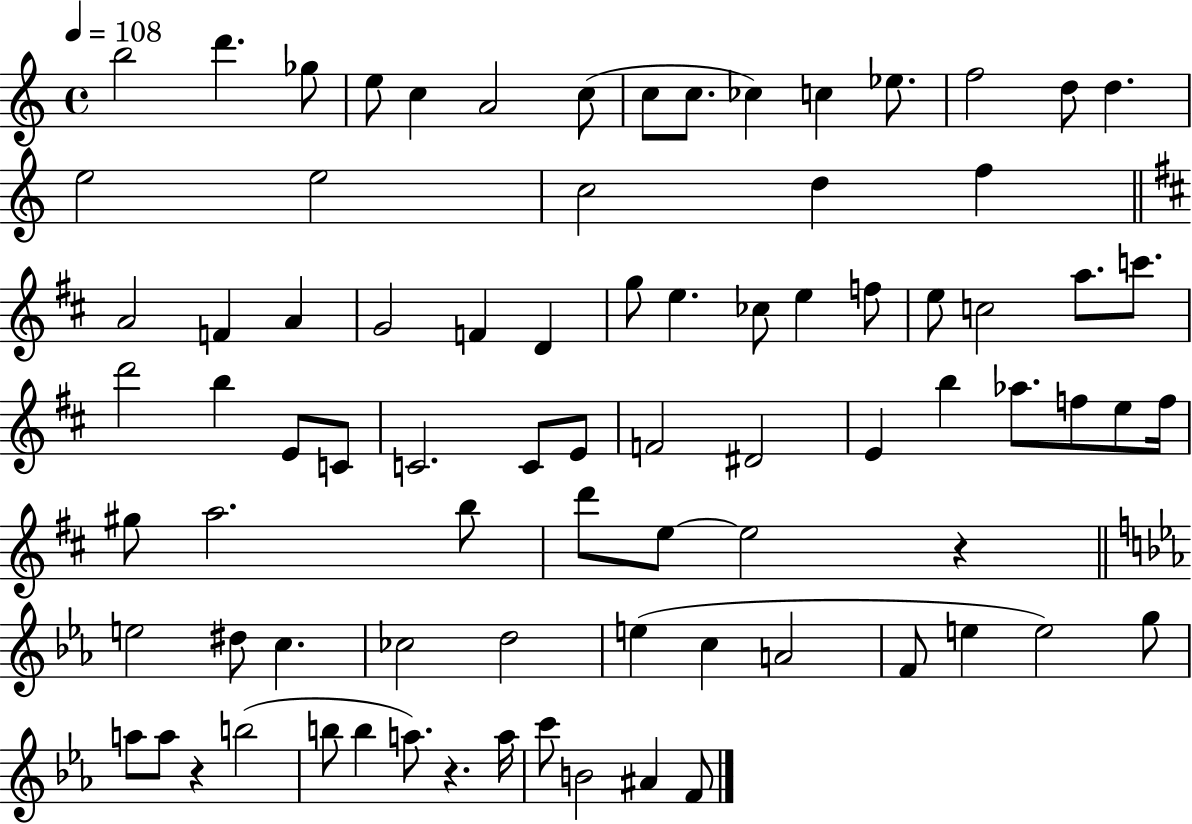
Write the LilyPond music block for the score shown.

{
  \clef treble
  \time 4/4
  \defaultTimeSignature
  \key c \major
  \tempo 4 = 108
  b''2 d'''4. ges''8 | e''8 c''4 a'2 c''8( | c''8 c''8. ces''4) c''4 ees''8. | f''2 d''8 d''4. | \break e''2 e''2 | c''2 d''4 f''4 | \bar "||" \break \key d \major a'2 f'4 a'4 | g'2 f'4 d'4 | g''8 e''4. ces''8 e''4 f''8 | e''8 c''2 a''8. c'''8. | \break d'''2 b''4 e'8 c'8 | c'2. c'8 e'8 | f'2 dis'2 | e'4 b''4 aes''8. f''8 e''8 f''16 | \break gis''8 a''2. b''8 | d'''8 e''8~ e''2 r4 | \bar "||" \break \key ees \major e''2 dis''8 c''4. | ces''2 d''2 | e''4( c''4 a'2 | f'8 e''4 e''2) g''8 | \break a''8 a''8 r4 b''2( | b''8 b''4 a''8.) r4. a''16 | c'''8 b'2 ais'4 f'8 | \bar "|."
}